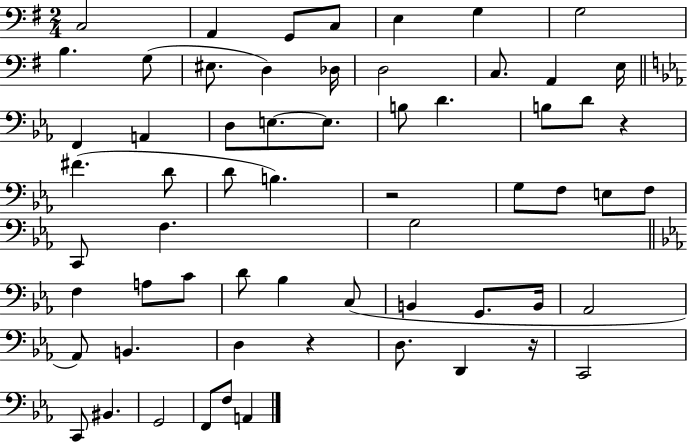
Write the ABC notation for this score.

X:1
T:
M:2/4
L:1/8
K:G clef=bass
C,4 | A,,2 G,, C, | E,2 G,2 | G,4 |
B,3 (G, | ^E,3/2 D,2) _D,/2 | D,4 | C,3/2 A,,2 E,/2 ||
K:Cm clef=bass
F,,2 =A,,2 | D, =E,3/2- =E,3/2 | =B, D3 | =B, D z2 |
(^F3 D | D =B,3) | z4 | G, F, =E, F, |
C,, F,3 | G,4 ||
K:Cm clef=bass
F,2 =A, C | D B,2 (C, | =B,,2 G,,3/2 =B,,/2 | A,,4 |
A,,) =B,,3 | D,2 z2 | D,3/2 D,,2 z/2 | C,,4 |
C,, ^B,,3 | G,,4 | F,, F, =A,,2 |]